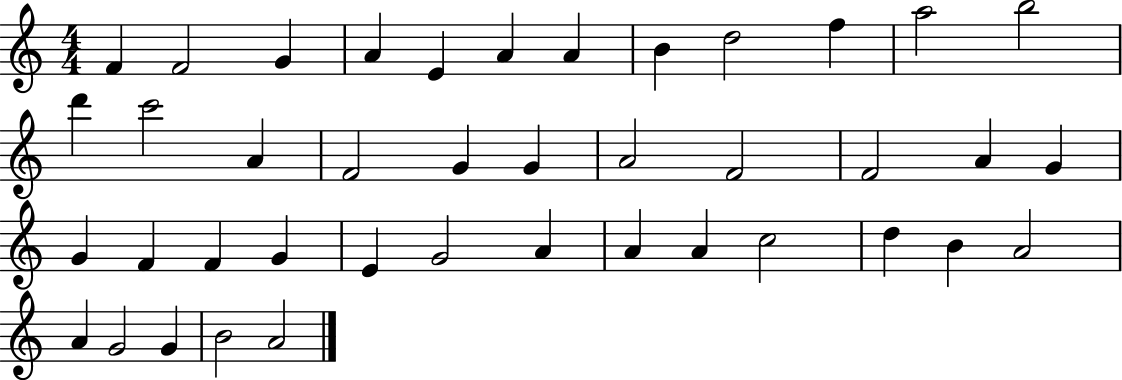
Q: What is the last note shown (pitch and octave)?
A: A4